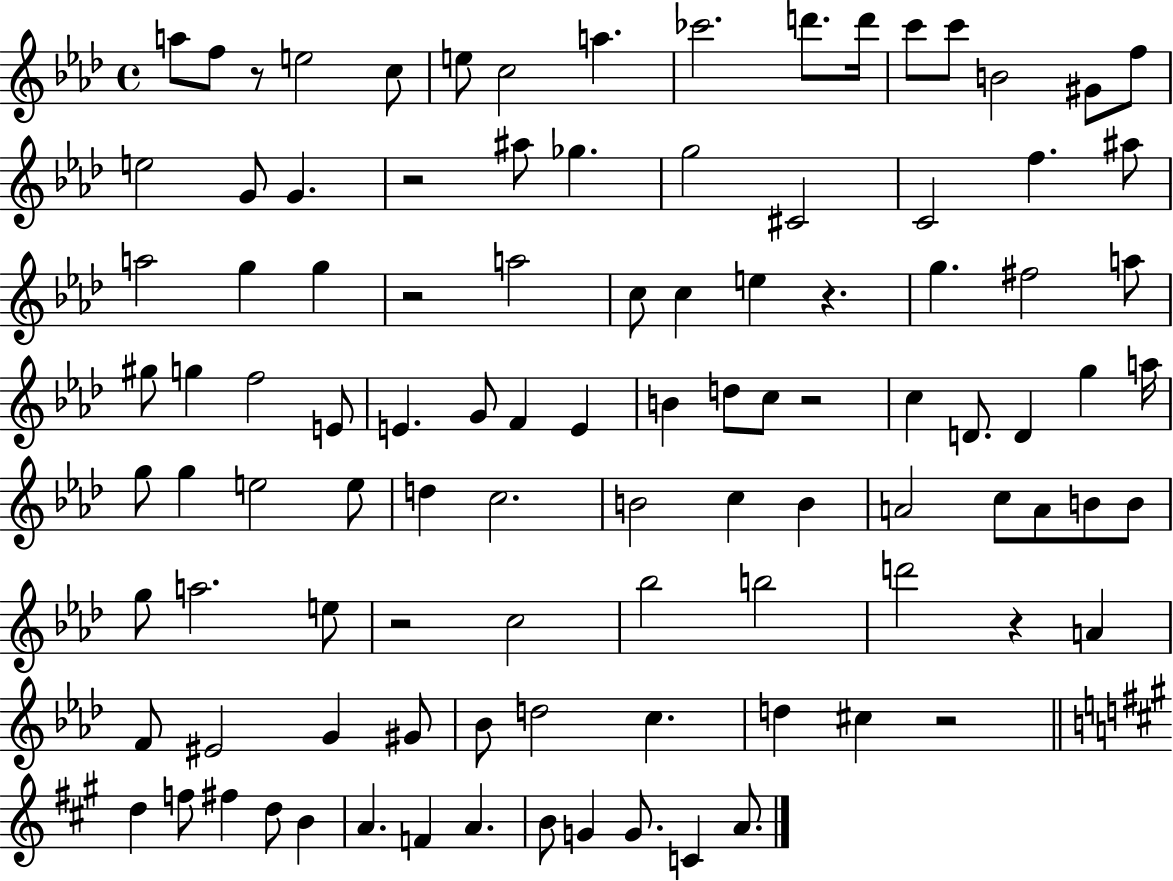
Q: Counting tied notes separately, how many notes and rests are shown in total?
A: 103